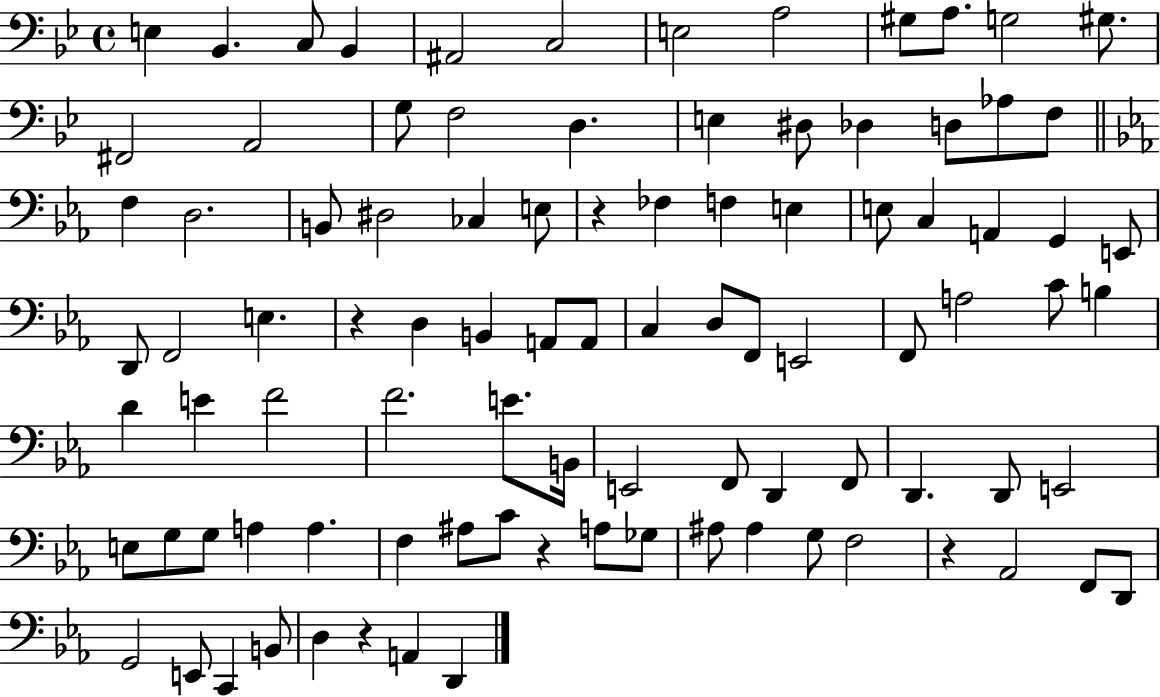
E3/q Bb2/q. C3/e Bb2/q A#2/h C3/h E3/h A3/h G#3/e A3/e. G3/h G#3/e. F#2/h A2/h G3/e F3/h D3/q. E3/q D#3/e Db3/q D3/e Ab3/e F3/e F3/q D3/h. B2/e D#3/h Cb3/q E3/e R/q Fb3/q F3/q E3/q E3/e C3/q A2/q G2/q E2/e D2/e F2/h E3/q. R/q D3/q B2/q A2/e A2/e C3/q D3/e F2/e E2/h F2/e A3/h C4/e B3/q D4/q E4/q F4/h F4/h. E4/e. B2/s E2/h F2/e D2/q F2/e D2/q. D2/e E2/h E3/e G3/e G3/e A3/q A3/q. F3/q A#3/e C4/e R/q A3/e Gb3/e A#3/e A#3/q G3/e F3/h R/q Ab2/h F2/e D2/e G2/h E2/e C2/q B2/e D3/q R/q A2/q D2/q